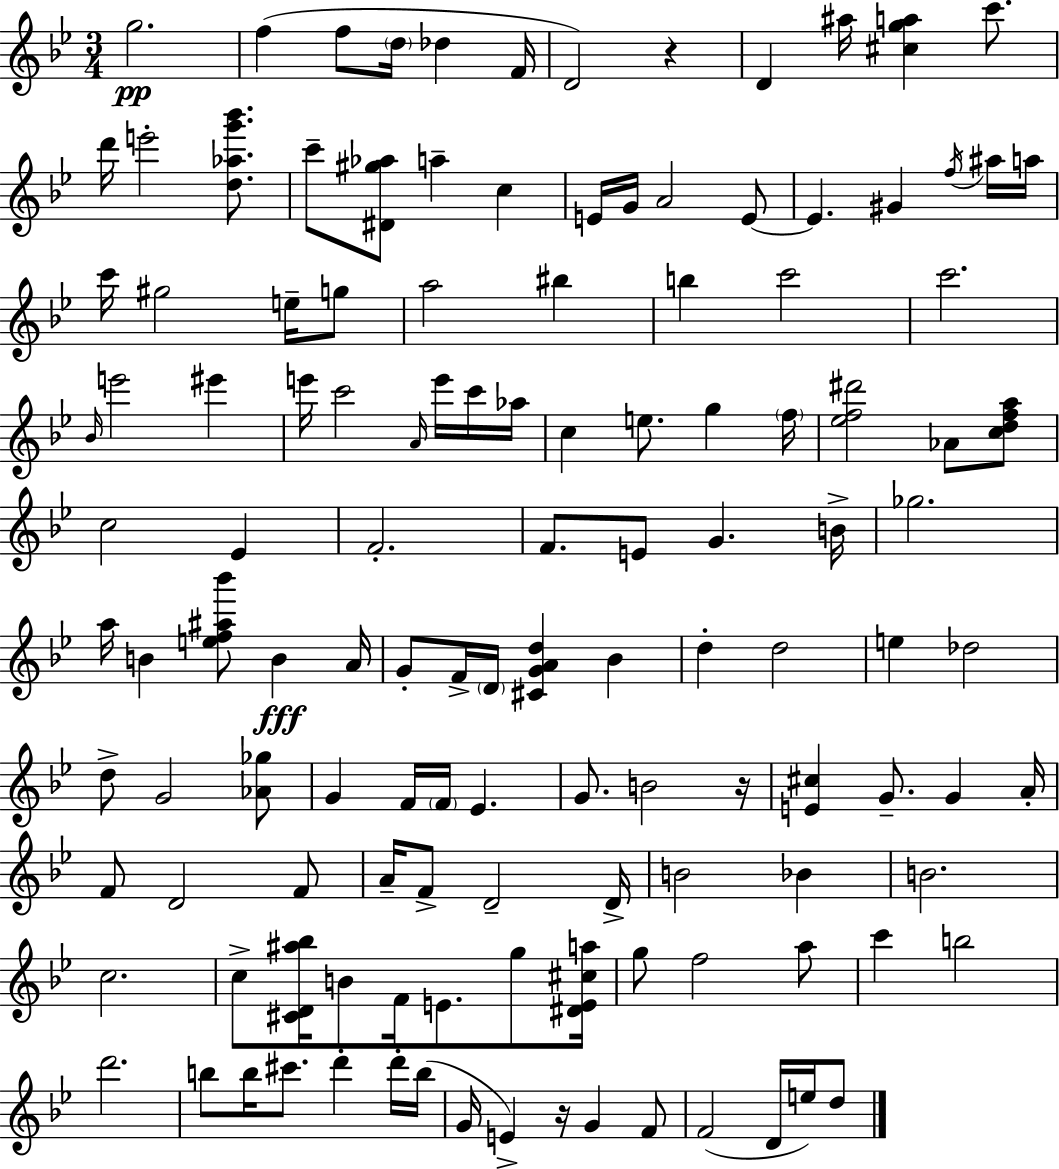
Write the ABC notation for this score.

X:1
T:
M:3/4
L:1/8
K:Gm
!pp!g6 | (f2 f d/2 _d2 F/2 | D4) z2 | D2 ^a/2 [^cg=a]2 =c'3/2 |
d'/2 .=e'4 [d_ag'b']3/2 | !tenuto!c' [^D^g_a] !tenuto!=a2 c2 | =E/2 G/2 A4 =E- | =E3 ^G2 {/f/2} ^a/2 =a/2 |
c'/2 ^g4 !tenuto!=e/2 =g | a4 ^b2 | =b2 c'4 | c'6 |
{B/2} =e'4 ^e'2 | =e'/2 c'4 {A/2} =e'/2 c'/2 _a/2 | c2 =e3/2 g2 f/2 | [ef^d']4 _A [c=df=a] |
c4 E2 | .F6 | F3/2 =E G3 !accent!=B/2 | _g6 |
a/2 =B2 [=ef^a_b'] !fff!=B2 =A/2 | .G !accent!F/2 D/2 [^CGAd]2 B2 | .d2 d4 | =e2 _d4 |
!accent!d G4 [_A_g] | G2 F/2 F/2 E3 | G3/2 =B4 z/2 | [=E^c]2 !tenuto!G3/2 G2 .A/2 |
F D4 F | !tenuto!A/2 !accent!F !tenuto!D4 !accent!D/2 | =B4 _B2 | =B6 |
c6 | !accent!c [^CD^ab]/2 =B F/2 =E3/2 g [^D=E^c=a]/2 | g f4 a | c'2 =b4 |
d'6 | =b =b/2 ^c'3/2 .d'2 .d'/2 (=b/2 | G/2 !accent!=E2) z/2 G2 F | (F4 D/2 =e/2) d |]